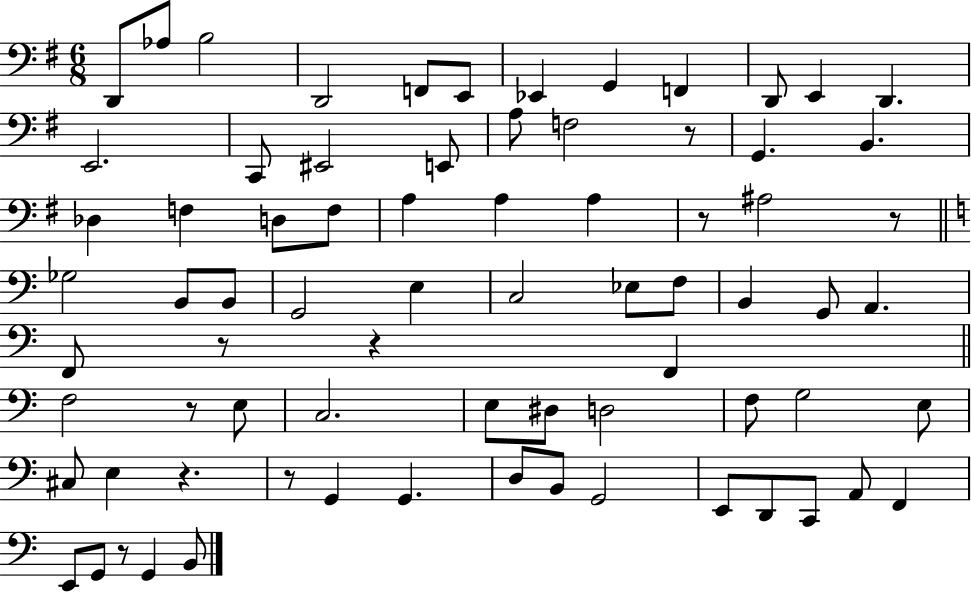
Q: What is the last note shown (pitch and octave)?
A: B2